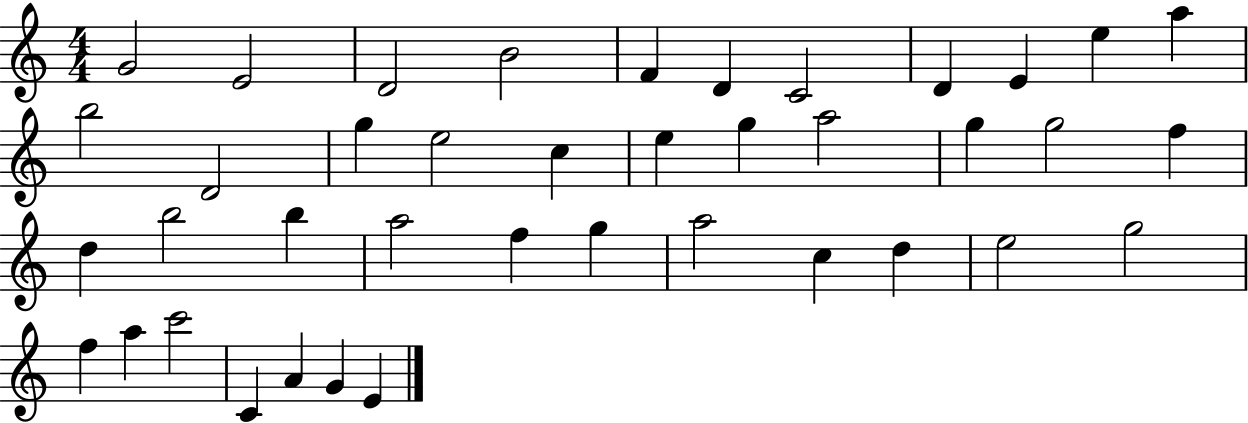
G4/h E4/h D4/h B4/h F4/q D4/q C4/h D4/q E4/q E5/q A5/q B5/h D4/h G5/q E5/h C5/q E5/q G5/q A5/h G5/q G5/h F5/q D5/q B5/h B5/q A5/h F5/q G5/q A5/h C5/q D5/q E5/h G5/h F5/q A5/q C6/h C4/q A4/q G4/q E4/q